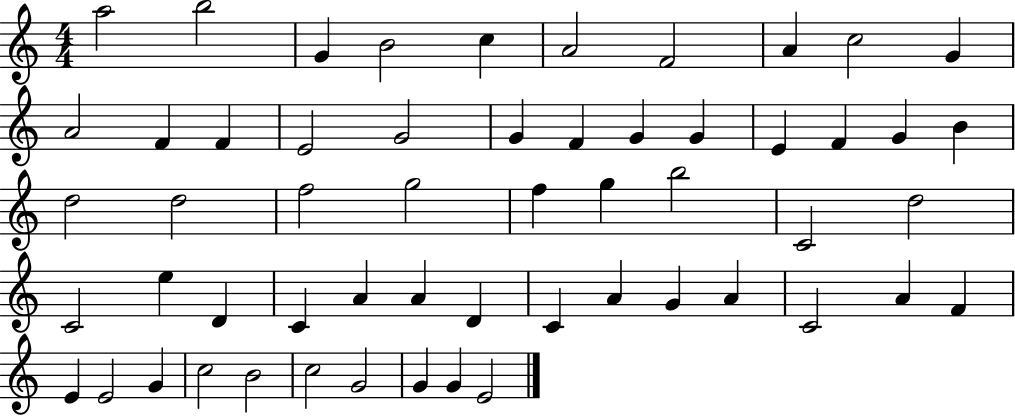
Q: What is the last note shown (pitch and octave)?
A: E4